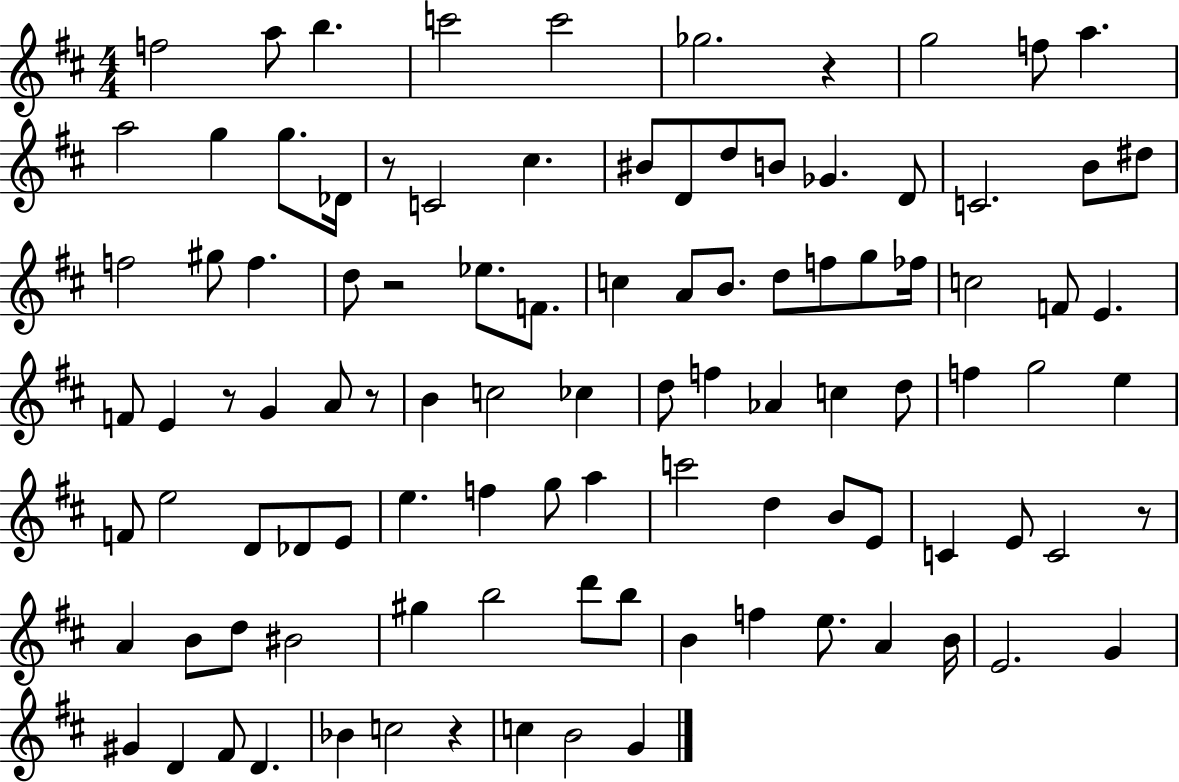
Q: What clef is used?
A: treble